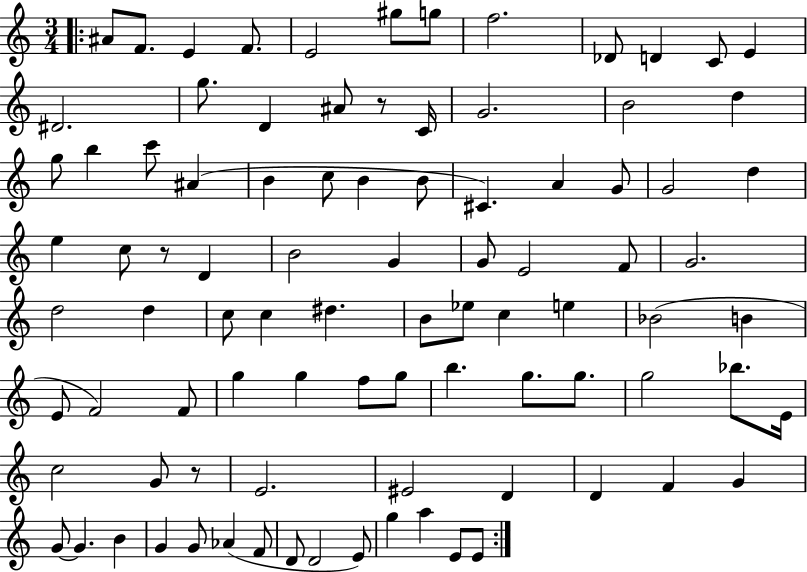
X:1
T:
M:3/4
L:1/8
K:C
|: ^A F3/2 E2 F3/2 | E4 ^g =g | f6 | _D =D2 C E2 |
^D6 | g3/2 D2 ^A z C/2 | G6 | B4 d2 |
g b2 c' (^A2 | B2 c B2 B | ^C3) A2 G | G4 d2 |
e2 c z D2 | B4 G2 | G E4 F | G6 |
d4 d2 | c c2 ^d3 | B _e c2 =e2 | (_B4 =B2 |
E F4) F | g2 g2 f g | b3 g3/2 g3/2 | g4 _b3/2 E/2 |
c4 G z | E6 | ^E4 D2 | D2 F2 G2 |
G- G3 B2 | G2 G (_A2 F | D D4 E) | g2 a2 E E :|